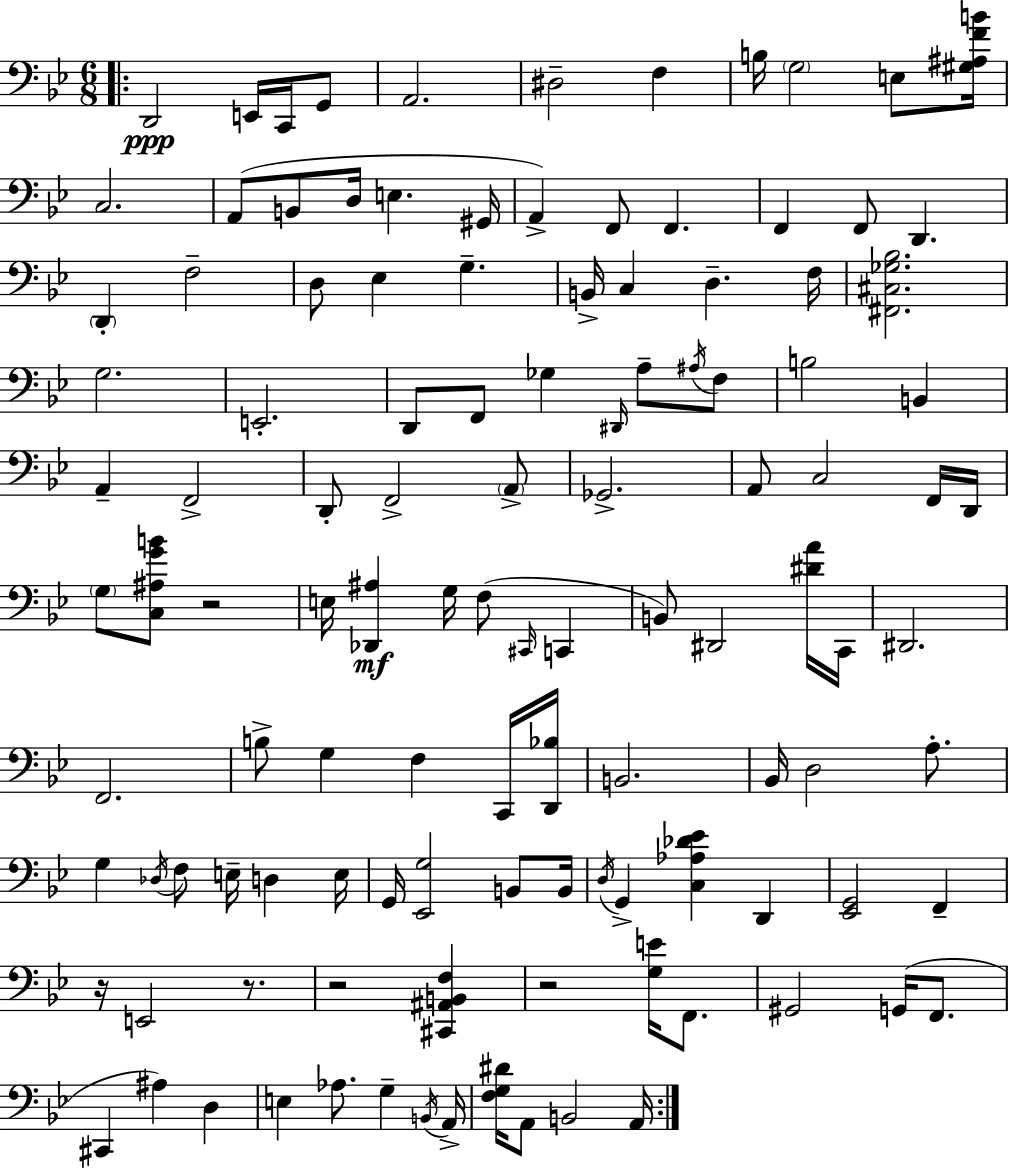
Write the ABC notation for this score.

X:1
T:
M:6/8
L:1/8
K:Bb clef=bass
|: !ppp!D,,4 =E,,/2 C,,/2 G,, | A,,6 | !tenuto!^D,4 F,2 | =B,/2 G,4 =E, [^G,^A,F=B]/2 |
C,6 | (A,, =B,, D,/2 =E,3 ^G,,/2 | !accent!A,,2) F,, F,,3 | F,,2 F,, D,,3 |
.D,,2 !tenuto!F,4 | D, E,2 !tenuto!G,3 | !accent!=B,,/2 C,2 !tenuto!D,3 F,/2 | [^F,,^C,_G,B,]6 |
G,6 | .=E,,6 | D,, F,, _G,2 {^D,,/2} !tenuto!A, {/^A,/2} F, | =B,4 =B,,2 |
!tenuto!A,,2 !accent!F,,4 | .D,, !accent!F,,4 !accent!A,, | !accent!_G,,6 | A,, C,4 F,,/2 D,,/2 |
G, [C,^A,G=B] z4 | =E,/2 !mf![_D,,^A,]2 G,/2 (F, {^C,,/2} =C,,2 | =B,,) ^D,,4 [^DA]/2 C,,/2 | ^D,,6 |
F,,6 | !accent!=B, G,2 F,2 C,,/2 [D,,_B,]/2 | =B,,6 | B,,/2 D,4 .A,3/2 |
G,2 {/_D,/2} F, !tenuto!=E,/2 =D,2 =E,/2 | G,,/2 [E,,G,]4 =B,, =B,,/2 | {/D,/2} !accent!G,,2 [C,_A,_DE]2 =D,,2 | [E,,G,,]4 !tenuto!F,,2 |
z/2 =E,,4 z3/2 | z4 [^C,,^A,,=B,,F,]2 | z4 [G,=E]/2 F,,3/2 | ^G,,4 (=G,,/2 F,,3/2 |
^C,,2 ^A,2) D,2 | =E,2 _A,3/2 !tenuto!G,2 {/=B,,/2} !accent!=A,,/2 | [F,G,^D]/2 A,, =B,,4 A,,/2 :|